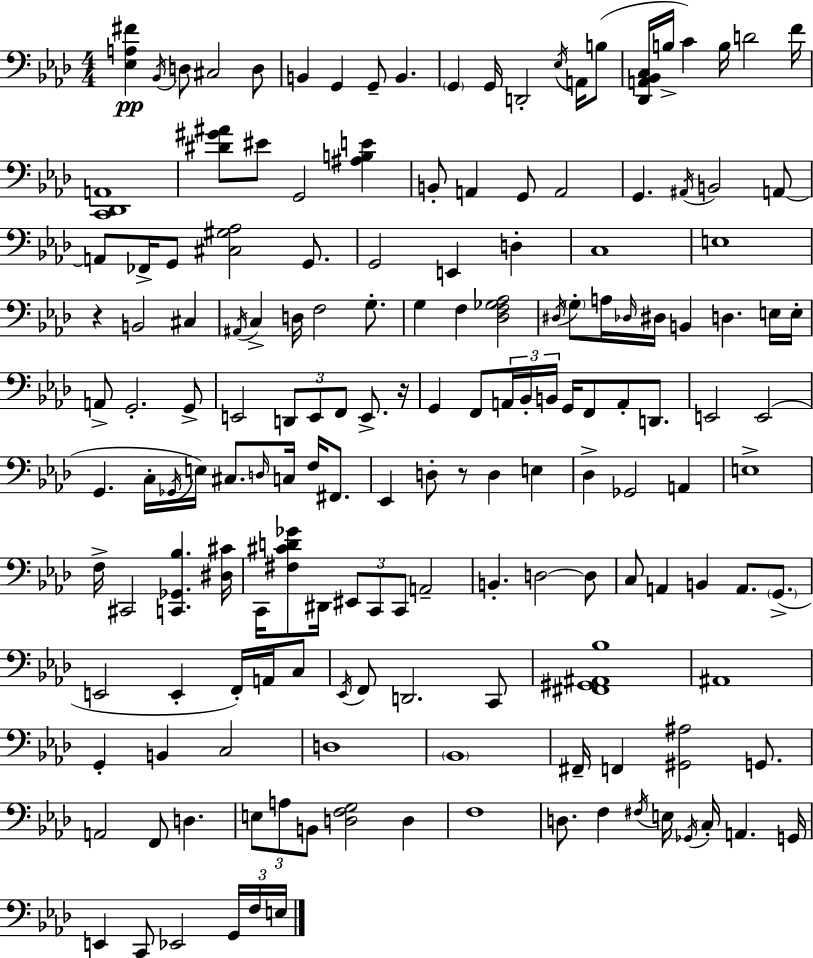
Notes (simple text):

[Eb3,A3,F#4]/q {Bb2/s} D3/e C#3/h D3/e B2/q G2/q G2/e B2/q. G2/q G2/s D2/h {Eb3/s} A2/s B3/e [Db2,A2,Bb2,C3]/s B3/s C4/q B3/s D4/h F4/s [C2,Db2,A2]/w [D#4,G#4,A#4]/e E#4/e G2/h [A#3,B3,E4]/q B2/e A2/q G2/e A2/h G2/q. {A#2/s} B2/h A2/e A2/e Fb2/s G2/e [C#3,G#3,Ab3]/h G2/e. G2/h E2/q D3/q C3/w E3/w R/q B2/h C#3/q {A#2/s} C3/q D3/s F3/h G3/e. G3/q F3/q [Db3,F3,Gb3,Ab3]/h {D#3/s} G3/e A3/s {Db3/s} D#3/s B2/q D3/q. E3/s E3/s A2/e G2/h. G2/e E2/h 3(D2/e E2/e F2/e) E2/e. R/s G2/q F2/e 3(A2/s Bb2/s B2/s) G2/s F2/e A2/e D2/e. E2/h E2/h G2/q. C3/s {Gb2/s} E3/s C#3/e. {D3/s} C3/s F3/s F#2/e. Eb2/q D3/e R/e D3/q E3/q Db3/q Gb2/h A2/q E3/w F3/s C#2/h [C2,Gb2,Bb3]/q. [D#3,C#4]/s C2/s [F#3,C#4,D4,Gb4]/e D#2/s 3(E#2/e C2/e C2/e) A2/h B2/q. D3/h D3/e C3/e A2/q B2/q A2/e. G2/e. E2/h E2/q F2/s A2/s C3/e {Eb2/s} F2/e D2/h. C2/e [F#2,G#2,A#2,Bb3]/w A#2/w G2/q B2/q C3/h D3/w Bb2/w F#2/s F2/q [G#2,A#3]/h G2/e. A2/h F2/e D3/q. 3(E3/e A3/e B2/e) [D3,F3,G3]/h D3/q F3/w D3/e. F3/q {F#3/s} E3/s {Gb2/s} C3/s A2/q. G2/s E2/q C2/e Eb2/h 3(G2/s F3/s E3/s)